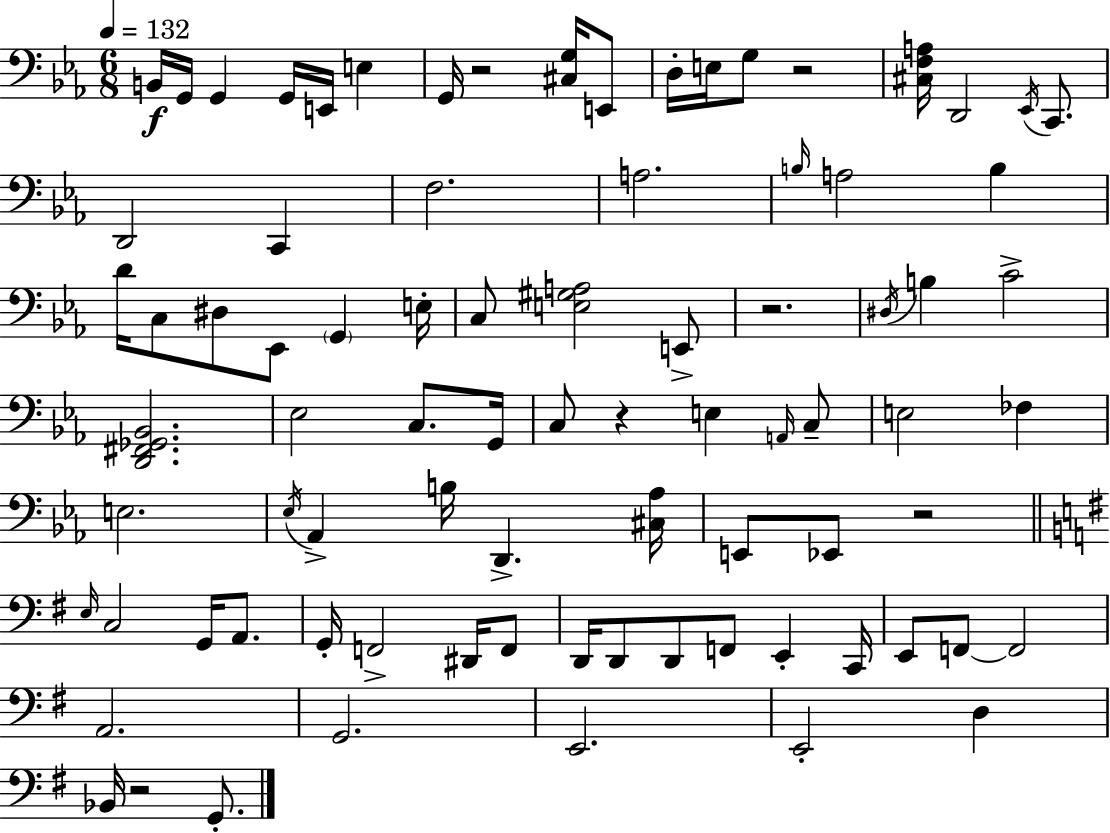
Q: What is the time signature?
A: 6/8